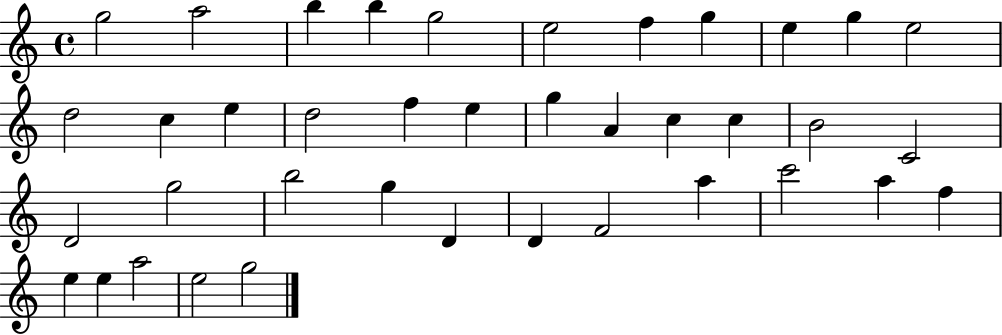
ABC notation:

X:1
T:
M:C
L:1/8
K:C
g4 a4 | b2 b2 g4 | e4 f2 g2 | e2 g2 e4 |
d4 c2 e2 | d4 f2 e2 | g2 A2 c2 c2 | B4 C4 |
D4 g4 | b4 g2 D2 | D2 F4 a2 | c'4 a2 f2 |
e2 e2 a4 | e4 g4 |]